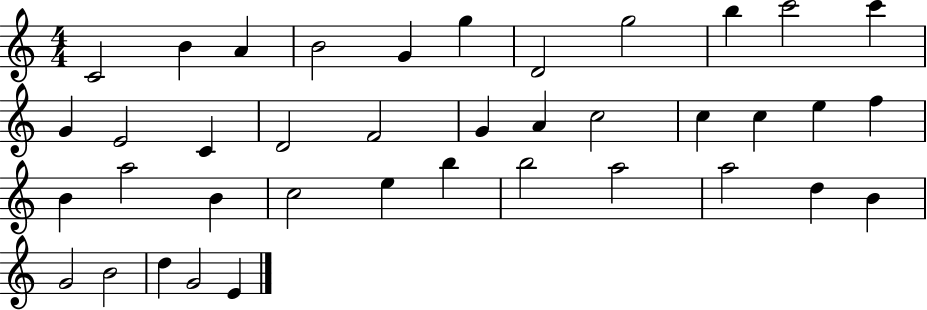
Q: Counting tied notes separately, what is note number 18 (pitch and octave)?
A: A4